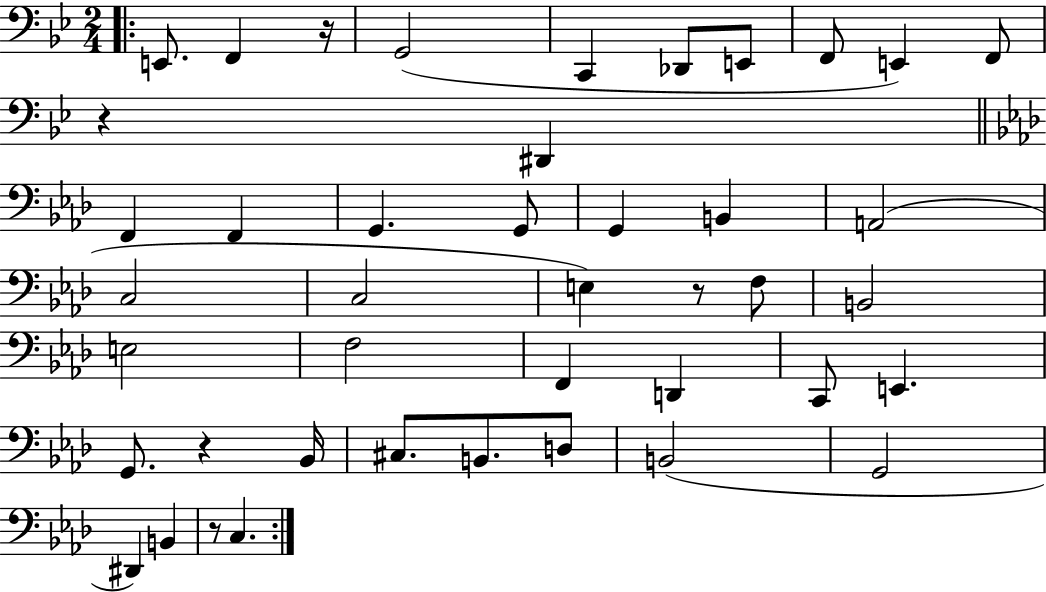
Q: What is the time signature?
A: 2/4